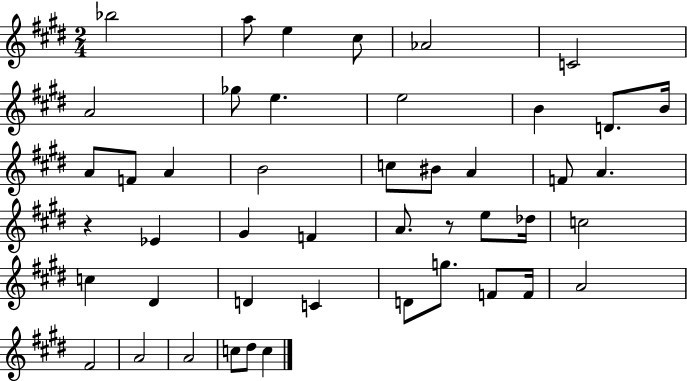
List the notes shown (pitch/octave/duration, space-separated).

Bb5/h A5/e E5/q C#5/e Ab4/h C4/h A4/h Gb5/e E5/q. E5/h B4/q D4/e. B4/s A4/e F4/e A4/q B4/h C5/e B#4/e A4/q F4/e A4/q. R/q Eb4/q G#4/q F4/q A4/e. R/e E5/e Db5/s C5/h C5/q D#4/q D4/q C4/q D4/e G5/e. F4/e F4/s A4/h F#4/h A4/h A4/h C5/e D#5/e C5/q